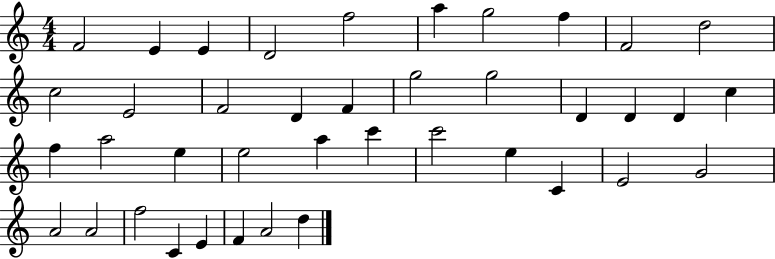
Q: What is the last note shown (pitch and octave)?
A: D5